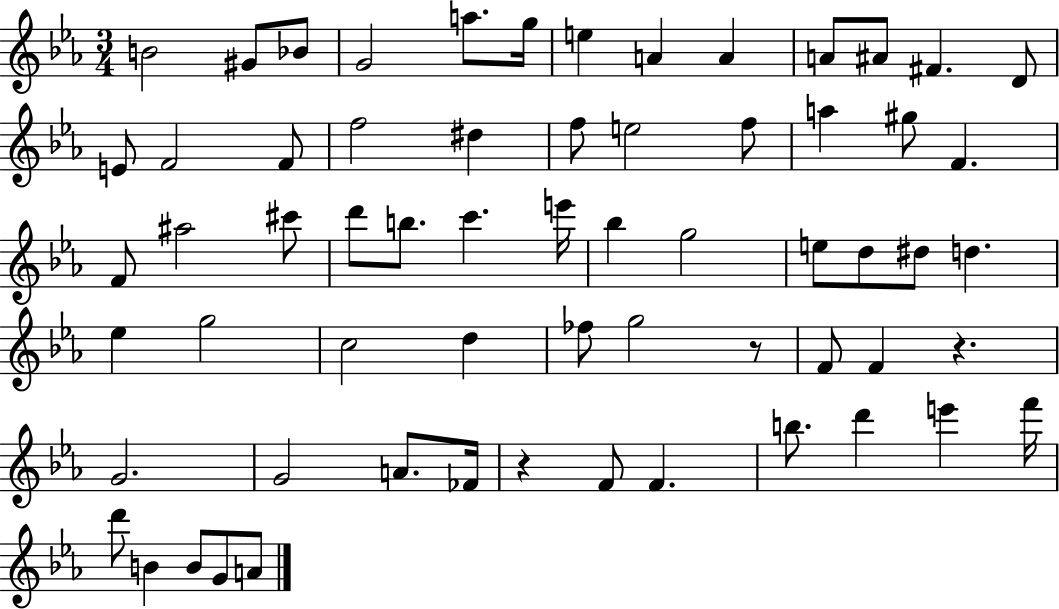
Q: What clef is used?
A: treble